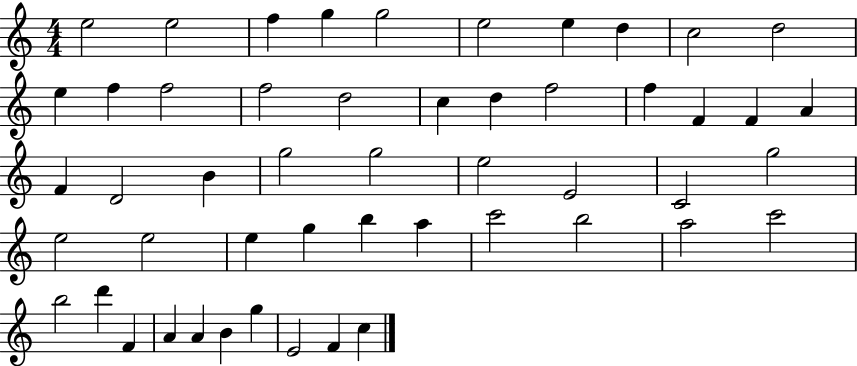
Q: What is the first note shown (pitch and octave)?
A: E5